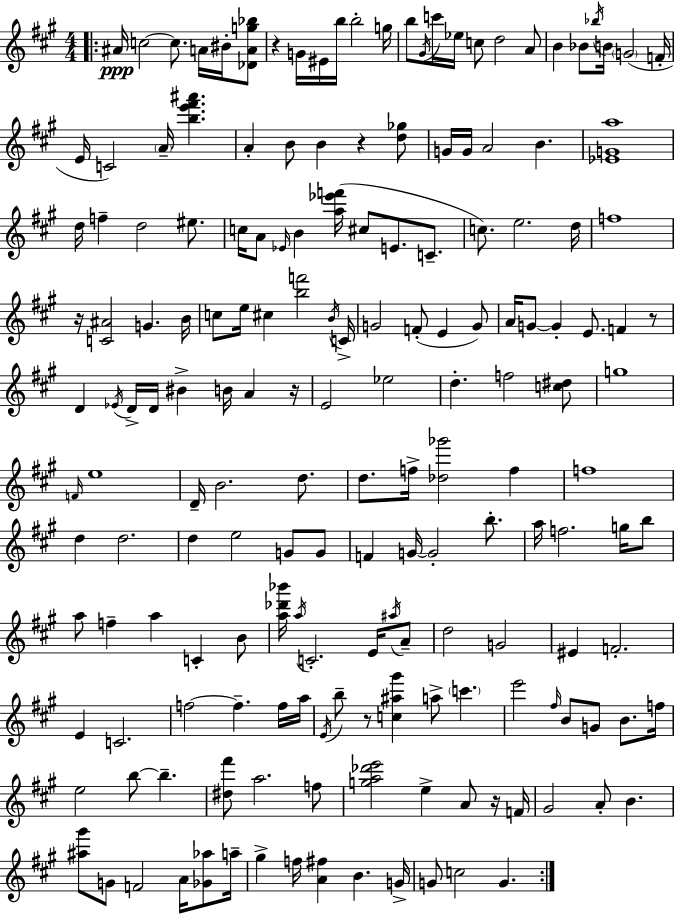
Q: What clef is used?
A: treble